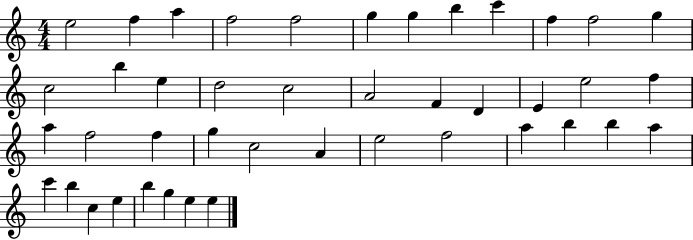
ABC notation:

X:1
T:
M:4/4
L:1/8
K:C
e4 f2 a2 | f4 f4 | g2 g2 b2 c'2 | f2 f4 g2 |
c4 b2 e2 | d4 c4 | A4 F2 D2 | E2 e4 f2 |
a2 f4 f2 | g2 c4 A2 | e4 f4 | a2 b2 b2 a2 |
c'2 b2 c2 e2 | b2 g2 e2 e2 |]